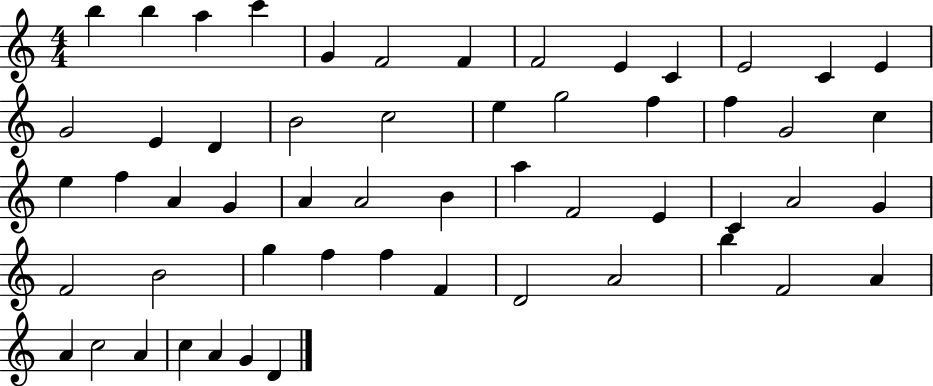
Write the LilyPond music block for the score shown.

{
  \clef treble
  \numericTimeSignature
  \time 4/4
  \key c \major
  b''4 b''4 a''4 c'''4 | g'4 f'2 f'4 | f'2 e'4 c'4 | e'2 c'4 e'4 | \break g'2 e'4 d'4 | b'2 c''2 | e''4 g''2 f''4 | f''4 g'2 c''4 | \break e''4 f''4 a'4 g'4 | a'4 a'2 b'4 | a''4 f'2 e'4 | c'4 a'2 g'4 | \break f'2 b'2 | g''4 f''4 f''4 f'4 | d'2 a'2 | b''4 f'2 a'4 | \break a'4 c''2 a'4 | c''4 a'4 g'4 d'4 | \bar "|."
}